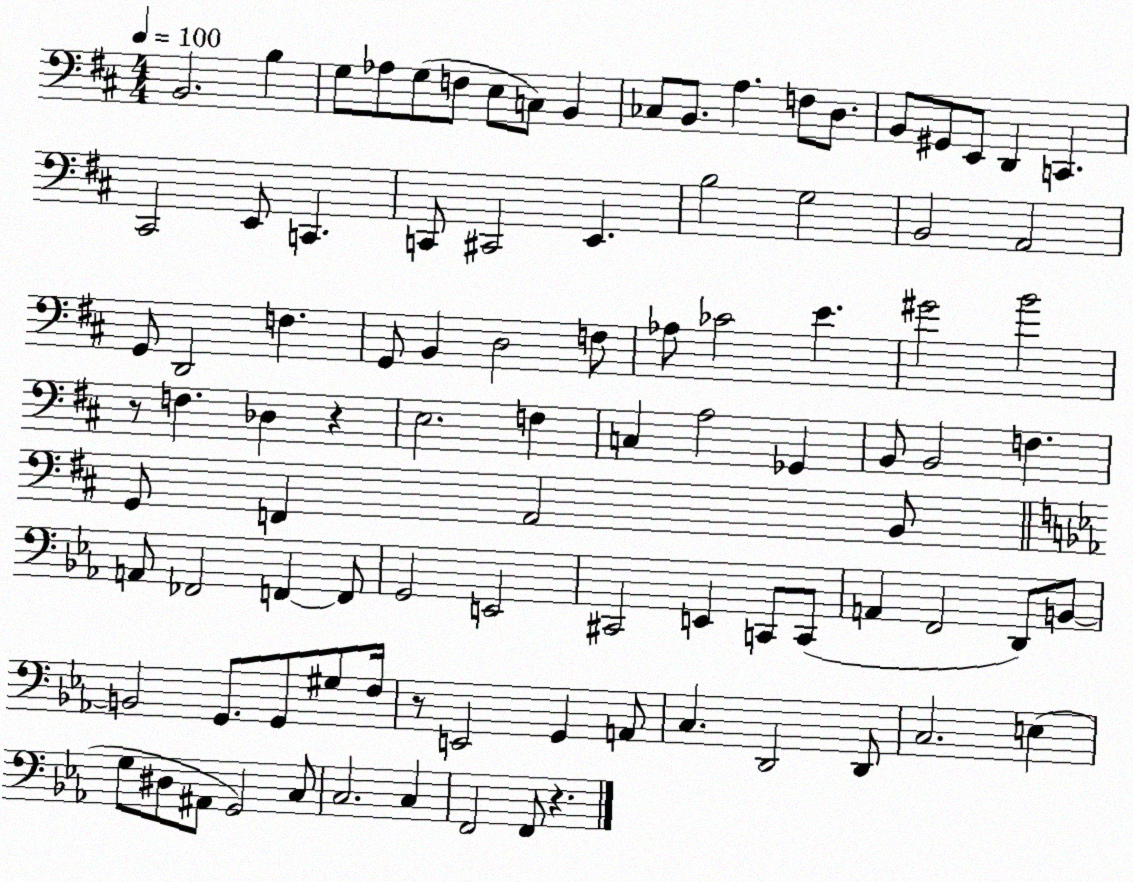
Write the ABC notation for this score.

X:1
T:
M:4/4
L:1/8
Q:1/4=100
K:D clef=bass
B,,6 B,2 | G, _A, (G, =F, E, =C,) B,,2 | _C, B,,3/2 A,3 =F, D,3/2 | B,, ^G,, E,, D,,2 =C,,3 |
C,,4 E,, =C,,3 | =C,, ^C,,4 E,,3 | B,4 G,4 | B,,4 A,,4 |
G,, D,,4 =F,3 | G,, B,,2 D,4 =F, | _A, _C4 E3 | ^G4 B4 |
z =F,3 _D,2 z2 | E,6 =F,2 | =C,2 A,4 _G,,2 | B,, B,,4 =F,3 |
G,, =F,,2 A,,4 B,, ||
K:Eb clef=bass
=A,, _F,,4 =F,,2- =F,, | G,,4 =E,,4 | ^C,,4 =E,,2 =C,, (=C,, | =A,,2 F,,4 D,,) =B,,- |
=B,,4 G,,3/2 G,, ^G, F,/2 | z =E,,4 G,,2 =A,, | C,3 D,,4 D,, | C,6 (=E,2 |
G, ^D, ^A,, G,,4) C, | C,6 C,2 | F,,4 F,, z3 |]